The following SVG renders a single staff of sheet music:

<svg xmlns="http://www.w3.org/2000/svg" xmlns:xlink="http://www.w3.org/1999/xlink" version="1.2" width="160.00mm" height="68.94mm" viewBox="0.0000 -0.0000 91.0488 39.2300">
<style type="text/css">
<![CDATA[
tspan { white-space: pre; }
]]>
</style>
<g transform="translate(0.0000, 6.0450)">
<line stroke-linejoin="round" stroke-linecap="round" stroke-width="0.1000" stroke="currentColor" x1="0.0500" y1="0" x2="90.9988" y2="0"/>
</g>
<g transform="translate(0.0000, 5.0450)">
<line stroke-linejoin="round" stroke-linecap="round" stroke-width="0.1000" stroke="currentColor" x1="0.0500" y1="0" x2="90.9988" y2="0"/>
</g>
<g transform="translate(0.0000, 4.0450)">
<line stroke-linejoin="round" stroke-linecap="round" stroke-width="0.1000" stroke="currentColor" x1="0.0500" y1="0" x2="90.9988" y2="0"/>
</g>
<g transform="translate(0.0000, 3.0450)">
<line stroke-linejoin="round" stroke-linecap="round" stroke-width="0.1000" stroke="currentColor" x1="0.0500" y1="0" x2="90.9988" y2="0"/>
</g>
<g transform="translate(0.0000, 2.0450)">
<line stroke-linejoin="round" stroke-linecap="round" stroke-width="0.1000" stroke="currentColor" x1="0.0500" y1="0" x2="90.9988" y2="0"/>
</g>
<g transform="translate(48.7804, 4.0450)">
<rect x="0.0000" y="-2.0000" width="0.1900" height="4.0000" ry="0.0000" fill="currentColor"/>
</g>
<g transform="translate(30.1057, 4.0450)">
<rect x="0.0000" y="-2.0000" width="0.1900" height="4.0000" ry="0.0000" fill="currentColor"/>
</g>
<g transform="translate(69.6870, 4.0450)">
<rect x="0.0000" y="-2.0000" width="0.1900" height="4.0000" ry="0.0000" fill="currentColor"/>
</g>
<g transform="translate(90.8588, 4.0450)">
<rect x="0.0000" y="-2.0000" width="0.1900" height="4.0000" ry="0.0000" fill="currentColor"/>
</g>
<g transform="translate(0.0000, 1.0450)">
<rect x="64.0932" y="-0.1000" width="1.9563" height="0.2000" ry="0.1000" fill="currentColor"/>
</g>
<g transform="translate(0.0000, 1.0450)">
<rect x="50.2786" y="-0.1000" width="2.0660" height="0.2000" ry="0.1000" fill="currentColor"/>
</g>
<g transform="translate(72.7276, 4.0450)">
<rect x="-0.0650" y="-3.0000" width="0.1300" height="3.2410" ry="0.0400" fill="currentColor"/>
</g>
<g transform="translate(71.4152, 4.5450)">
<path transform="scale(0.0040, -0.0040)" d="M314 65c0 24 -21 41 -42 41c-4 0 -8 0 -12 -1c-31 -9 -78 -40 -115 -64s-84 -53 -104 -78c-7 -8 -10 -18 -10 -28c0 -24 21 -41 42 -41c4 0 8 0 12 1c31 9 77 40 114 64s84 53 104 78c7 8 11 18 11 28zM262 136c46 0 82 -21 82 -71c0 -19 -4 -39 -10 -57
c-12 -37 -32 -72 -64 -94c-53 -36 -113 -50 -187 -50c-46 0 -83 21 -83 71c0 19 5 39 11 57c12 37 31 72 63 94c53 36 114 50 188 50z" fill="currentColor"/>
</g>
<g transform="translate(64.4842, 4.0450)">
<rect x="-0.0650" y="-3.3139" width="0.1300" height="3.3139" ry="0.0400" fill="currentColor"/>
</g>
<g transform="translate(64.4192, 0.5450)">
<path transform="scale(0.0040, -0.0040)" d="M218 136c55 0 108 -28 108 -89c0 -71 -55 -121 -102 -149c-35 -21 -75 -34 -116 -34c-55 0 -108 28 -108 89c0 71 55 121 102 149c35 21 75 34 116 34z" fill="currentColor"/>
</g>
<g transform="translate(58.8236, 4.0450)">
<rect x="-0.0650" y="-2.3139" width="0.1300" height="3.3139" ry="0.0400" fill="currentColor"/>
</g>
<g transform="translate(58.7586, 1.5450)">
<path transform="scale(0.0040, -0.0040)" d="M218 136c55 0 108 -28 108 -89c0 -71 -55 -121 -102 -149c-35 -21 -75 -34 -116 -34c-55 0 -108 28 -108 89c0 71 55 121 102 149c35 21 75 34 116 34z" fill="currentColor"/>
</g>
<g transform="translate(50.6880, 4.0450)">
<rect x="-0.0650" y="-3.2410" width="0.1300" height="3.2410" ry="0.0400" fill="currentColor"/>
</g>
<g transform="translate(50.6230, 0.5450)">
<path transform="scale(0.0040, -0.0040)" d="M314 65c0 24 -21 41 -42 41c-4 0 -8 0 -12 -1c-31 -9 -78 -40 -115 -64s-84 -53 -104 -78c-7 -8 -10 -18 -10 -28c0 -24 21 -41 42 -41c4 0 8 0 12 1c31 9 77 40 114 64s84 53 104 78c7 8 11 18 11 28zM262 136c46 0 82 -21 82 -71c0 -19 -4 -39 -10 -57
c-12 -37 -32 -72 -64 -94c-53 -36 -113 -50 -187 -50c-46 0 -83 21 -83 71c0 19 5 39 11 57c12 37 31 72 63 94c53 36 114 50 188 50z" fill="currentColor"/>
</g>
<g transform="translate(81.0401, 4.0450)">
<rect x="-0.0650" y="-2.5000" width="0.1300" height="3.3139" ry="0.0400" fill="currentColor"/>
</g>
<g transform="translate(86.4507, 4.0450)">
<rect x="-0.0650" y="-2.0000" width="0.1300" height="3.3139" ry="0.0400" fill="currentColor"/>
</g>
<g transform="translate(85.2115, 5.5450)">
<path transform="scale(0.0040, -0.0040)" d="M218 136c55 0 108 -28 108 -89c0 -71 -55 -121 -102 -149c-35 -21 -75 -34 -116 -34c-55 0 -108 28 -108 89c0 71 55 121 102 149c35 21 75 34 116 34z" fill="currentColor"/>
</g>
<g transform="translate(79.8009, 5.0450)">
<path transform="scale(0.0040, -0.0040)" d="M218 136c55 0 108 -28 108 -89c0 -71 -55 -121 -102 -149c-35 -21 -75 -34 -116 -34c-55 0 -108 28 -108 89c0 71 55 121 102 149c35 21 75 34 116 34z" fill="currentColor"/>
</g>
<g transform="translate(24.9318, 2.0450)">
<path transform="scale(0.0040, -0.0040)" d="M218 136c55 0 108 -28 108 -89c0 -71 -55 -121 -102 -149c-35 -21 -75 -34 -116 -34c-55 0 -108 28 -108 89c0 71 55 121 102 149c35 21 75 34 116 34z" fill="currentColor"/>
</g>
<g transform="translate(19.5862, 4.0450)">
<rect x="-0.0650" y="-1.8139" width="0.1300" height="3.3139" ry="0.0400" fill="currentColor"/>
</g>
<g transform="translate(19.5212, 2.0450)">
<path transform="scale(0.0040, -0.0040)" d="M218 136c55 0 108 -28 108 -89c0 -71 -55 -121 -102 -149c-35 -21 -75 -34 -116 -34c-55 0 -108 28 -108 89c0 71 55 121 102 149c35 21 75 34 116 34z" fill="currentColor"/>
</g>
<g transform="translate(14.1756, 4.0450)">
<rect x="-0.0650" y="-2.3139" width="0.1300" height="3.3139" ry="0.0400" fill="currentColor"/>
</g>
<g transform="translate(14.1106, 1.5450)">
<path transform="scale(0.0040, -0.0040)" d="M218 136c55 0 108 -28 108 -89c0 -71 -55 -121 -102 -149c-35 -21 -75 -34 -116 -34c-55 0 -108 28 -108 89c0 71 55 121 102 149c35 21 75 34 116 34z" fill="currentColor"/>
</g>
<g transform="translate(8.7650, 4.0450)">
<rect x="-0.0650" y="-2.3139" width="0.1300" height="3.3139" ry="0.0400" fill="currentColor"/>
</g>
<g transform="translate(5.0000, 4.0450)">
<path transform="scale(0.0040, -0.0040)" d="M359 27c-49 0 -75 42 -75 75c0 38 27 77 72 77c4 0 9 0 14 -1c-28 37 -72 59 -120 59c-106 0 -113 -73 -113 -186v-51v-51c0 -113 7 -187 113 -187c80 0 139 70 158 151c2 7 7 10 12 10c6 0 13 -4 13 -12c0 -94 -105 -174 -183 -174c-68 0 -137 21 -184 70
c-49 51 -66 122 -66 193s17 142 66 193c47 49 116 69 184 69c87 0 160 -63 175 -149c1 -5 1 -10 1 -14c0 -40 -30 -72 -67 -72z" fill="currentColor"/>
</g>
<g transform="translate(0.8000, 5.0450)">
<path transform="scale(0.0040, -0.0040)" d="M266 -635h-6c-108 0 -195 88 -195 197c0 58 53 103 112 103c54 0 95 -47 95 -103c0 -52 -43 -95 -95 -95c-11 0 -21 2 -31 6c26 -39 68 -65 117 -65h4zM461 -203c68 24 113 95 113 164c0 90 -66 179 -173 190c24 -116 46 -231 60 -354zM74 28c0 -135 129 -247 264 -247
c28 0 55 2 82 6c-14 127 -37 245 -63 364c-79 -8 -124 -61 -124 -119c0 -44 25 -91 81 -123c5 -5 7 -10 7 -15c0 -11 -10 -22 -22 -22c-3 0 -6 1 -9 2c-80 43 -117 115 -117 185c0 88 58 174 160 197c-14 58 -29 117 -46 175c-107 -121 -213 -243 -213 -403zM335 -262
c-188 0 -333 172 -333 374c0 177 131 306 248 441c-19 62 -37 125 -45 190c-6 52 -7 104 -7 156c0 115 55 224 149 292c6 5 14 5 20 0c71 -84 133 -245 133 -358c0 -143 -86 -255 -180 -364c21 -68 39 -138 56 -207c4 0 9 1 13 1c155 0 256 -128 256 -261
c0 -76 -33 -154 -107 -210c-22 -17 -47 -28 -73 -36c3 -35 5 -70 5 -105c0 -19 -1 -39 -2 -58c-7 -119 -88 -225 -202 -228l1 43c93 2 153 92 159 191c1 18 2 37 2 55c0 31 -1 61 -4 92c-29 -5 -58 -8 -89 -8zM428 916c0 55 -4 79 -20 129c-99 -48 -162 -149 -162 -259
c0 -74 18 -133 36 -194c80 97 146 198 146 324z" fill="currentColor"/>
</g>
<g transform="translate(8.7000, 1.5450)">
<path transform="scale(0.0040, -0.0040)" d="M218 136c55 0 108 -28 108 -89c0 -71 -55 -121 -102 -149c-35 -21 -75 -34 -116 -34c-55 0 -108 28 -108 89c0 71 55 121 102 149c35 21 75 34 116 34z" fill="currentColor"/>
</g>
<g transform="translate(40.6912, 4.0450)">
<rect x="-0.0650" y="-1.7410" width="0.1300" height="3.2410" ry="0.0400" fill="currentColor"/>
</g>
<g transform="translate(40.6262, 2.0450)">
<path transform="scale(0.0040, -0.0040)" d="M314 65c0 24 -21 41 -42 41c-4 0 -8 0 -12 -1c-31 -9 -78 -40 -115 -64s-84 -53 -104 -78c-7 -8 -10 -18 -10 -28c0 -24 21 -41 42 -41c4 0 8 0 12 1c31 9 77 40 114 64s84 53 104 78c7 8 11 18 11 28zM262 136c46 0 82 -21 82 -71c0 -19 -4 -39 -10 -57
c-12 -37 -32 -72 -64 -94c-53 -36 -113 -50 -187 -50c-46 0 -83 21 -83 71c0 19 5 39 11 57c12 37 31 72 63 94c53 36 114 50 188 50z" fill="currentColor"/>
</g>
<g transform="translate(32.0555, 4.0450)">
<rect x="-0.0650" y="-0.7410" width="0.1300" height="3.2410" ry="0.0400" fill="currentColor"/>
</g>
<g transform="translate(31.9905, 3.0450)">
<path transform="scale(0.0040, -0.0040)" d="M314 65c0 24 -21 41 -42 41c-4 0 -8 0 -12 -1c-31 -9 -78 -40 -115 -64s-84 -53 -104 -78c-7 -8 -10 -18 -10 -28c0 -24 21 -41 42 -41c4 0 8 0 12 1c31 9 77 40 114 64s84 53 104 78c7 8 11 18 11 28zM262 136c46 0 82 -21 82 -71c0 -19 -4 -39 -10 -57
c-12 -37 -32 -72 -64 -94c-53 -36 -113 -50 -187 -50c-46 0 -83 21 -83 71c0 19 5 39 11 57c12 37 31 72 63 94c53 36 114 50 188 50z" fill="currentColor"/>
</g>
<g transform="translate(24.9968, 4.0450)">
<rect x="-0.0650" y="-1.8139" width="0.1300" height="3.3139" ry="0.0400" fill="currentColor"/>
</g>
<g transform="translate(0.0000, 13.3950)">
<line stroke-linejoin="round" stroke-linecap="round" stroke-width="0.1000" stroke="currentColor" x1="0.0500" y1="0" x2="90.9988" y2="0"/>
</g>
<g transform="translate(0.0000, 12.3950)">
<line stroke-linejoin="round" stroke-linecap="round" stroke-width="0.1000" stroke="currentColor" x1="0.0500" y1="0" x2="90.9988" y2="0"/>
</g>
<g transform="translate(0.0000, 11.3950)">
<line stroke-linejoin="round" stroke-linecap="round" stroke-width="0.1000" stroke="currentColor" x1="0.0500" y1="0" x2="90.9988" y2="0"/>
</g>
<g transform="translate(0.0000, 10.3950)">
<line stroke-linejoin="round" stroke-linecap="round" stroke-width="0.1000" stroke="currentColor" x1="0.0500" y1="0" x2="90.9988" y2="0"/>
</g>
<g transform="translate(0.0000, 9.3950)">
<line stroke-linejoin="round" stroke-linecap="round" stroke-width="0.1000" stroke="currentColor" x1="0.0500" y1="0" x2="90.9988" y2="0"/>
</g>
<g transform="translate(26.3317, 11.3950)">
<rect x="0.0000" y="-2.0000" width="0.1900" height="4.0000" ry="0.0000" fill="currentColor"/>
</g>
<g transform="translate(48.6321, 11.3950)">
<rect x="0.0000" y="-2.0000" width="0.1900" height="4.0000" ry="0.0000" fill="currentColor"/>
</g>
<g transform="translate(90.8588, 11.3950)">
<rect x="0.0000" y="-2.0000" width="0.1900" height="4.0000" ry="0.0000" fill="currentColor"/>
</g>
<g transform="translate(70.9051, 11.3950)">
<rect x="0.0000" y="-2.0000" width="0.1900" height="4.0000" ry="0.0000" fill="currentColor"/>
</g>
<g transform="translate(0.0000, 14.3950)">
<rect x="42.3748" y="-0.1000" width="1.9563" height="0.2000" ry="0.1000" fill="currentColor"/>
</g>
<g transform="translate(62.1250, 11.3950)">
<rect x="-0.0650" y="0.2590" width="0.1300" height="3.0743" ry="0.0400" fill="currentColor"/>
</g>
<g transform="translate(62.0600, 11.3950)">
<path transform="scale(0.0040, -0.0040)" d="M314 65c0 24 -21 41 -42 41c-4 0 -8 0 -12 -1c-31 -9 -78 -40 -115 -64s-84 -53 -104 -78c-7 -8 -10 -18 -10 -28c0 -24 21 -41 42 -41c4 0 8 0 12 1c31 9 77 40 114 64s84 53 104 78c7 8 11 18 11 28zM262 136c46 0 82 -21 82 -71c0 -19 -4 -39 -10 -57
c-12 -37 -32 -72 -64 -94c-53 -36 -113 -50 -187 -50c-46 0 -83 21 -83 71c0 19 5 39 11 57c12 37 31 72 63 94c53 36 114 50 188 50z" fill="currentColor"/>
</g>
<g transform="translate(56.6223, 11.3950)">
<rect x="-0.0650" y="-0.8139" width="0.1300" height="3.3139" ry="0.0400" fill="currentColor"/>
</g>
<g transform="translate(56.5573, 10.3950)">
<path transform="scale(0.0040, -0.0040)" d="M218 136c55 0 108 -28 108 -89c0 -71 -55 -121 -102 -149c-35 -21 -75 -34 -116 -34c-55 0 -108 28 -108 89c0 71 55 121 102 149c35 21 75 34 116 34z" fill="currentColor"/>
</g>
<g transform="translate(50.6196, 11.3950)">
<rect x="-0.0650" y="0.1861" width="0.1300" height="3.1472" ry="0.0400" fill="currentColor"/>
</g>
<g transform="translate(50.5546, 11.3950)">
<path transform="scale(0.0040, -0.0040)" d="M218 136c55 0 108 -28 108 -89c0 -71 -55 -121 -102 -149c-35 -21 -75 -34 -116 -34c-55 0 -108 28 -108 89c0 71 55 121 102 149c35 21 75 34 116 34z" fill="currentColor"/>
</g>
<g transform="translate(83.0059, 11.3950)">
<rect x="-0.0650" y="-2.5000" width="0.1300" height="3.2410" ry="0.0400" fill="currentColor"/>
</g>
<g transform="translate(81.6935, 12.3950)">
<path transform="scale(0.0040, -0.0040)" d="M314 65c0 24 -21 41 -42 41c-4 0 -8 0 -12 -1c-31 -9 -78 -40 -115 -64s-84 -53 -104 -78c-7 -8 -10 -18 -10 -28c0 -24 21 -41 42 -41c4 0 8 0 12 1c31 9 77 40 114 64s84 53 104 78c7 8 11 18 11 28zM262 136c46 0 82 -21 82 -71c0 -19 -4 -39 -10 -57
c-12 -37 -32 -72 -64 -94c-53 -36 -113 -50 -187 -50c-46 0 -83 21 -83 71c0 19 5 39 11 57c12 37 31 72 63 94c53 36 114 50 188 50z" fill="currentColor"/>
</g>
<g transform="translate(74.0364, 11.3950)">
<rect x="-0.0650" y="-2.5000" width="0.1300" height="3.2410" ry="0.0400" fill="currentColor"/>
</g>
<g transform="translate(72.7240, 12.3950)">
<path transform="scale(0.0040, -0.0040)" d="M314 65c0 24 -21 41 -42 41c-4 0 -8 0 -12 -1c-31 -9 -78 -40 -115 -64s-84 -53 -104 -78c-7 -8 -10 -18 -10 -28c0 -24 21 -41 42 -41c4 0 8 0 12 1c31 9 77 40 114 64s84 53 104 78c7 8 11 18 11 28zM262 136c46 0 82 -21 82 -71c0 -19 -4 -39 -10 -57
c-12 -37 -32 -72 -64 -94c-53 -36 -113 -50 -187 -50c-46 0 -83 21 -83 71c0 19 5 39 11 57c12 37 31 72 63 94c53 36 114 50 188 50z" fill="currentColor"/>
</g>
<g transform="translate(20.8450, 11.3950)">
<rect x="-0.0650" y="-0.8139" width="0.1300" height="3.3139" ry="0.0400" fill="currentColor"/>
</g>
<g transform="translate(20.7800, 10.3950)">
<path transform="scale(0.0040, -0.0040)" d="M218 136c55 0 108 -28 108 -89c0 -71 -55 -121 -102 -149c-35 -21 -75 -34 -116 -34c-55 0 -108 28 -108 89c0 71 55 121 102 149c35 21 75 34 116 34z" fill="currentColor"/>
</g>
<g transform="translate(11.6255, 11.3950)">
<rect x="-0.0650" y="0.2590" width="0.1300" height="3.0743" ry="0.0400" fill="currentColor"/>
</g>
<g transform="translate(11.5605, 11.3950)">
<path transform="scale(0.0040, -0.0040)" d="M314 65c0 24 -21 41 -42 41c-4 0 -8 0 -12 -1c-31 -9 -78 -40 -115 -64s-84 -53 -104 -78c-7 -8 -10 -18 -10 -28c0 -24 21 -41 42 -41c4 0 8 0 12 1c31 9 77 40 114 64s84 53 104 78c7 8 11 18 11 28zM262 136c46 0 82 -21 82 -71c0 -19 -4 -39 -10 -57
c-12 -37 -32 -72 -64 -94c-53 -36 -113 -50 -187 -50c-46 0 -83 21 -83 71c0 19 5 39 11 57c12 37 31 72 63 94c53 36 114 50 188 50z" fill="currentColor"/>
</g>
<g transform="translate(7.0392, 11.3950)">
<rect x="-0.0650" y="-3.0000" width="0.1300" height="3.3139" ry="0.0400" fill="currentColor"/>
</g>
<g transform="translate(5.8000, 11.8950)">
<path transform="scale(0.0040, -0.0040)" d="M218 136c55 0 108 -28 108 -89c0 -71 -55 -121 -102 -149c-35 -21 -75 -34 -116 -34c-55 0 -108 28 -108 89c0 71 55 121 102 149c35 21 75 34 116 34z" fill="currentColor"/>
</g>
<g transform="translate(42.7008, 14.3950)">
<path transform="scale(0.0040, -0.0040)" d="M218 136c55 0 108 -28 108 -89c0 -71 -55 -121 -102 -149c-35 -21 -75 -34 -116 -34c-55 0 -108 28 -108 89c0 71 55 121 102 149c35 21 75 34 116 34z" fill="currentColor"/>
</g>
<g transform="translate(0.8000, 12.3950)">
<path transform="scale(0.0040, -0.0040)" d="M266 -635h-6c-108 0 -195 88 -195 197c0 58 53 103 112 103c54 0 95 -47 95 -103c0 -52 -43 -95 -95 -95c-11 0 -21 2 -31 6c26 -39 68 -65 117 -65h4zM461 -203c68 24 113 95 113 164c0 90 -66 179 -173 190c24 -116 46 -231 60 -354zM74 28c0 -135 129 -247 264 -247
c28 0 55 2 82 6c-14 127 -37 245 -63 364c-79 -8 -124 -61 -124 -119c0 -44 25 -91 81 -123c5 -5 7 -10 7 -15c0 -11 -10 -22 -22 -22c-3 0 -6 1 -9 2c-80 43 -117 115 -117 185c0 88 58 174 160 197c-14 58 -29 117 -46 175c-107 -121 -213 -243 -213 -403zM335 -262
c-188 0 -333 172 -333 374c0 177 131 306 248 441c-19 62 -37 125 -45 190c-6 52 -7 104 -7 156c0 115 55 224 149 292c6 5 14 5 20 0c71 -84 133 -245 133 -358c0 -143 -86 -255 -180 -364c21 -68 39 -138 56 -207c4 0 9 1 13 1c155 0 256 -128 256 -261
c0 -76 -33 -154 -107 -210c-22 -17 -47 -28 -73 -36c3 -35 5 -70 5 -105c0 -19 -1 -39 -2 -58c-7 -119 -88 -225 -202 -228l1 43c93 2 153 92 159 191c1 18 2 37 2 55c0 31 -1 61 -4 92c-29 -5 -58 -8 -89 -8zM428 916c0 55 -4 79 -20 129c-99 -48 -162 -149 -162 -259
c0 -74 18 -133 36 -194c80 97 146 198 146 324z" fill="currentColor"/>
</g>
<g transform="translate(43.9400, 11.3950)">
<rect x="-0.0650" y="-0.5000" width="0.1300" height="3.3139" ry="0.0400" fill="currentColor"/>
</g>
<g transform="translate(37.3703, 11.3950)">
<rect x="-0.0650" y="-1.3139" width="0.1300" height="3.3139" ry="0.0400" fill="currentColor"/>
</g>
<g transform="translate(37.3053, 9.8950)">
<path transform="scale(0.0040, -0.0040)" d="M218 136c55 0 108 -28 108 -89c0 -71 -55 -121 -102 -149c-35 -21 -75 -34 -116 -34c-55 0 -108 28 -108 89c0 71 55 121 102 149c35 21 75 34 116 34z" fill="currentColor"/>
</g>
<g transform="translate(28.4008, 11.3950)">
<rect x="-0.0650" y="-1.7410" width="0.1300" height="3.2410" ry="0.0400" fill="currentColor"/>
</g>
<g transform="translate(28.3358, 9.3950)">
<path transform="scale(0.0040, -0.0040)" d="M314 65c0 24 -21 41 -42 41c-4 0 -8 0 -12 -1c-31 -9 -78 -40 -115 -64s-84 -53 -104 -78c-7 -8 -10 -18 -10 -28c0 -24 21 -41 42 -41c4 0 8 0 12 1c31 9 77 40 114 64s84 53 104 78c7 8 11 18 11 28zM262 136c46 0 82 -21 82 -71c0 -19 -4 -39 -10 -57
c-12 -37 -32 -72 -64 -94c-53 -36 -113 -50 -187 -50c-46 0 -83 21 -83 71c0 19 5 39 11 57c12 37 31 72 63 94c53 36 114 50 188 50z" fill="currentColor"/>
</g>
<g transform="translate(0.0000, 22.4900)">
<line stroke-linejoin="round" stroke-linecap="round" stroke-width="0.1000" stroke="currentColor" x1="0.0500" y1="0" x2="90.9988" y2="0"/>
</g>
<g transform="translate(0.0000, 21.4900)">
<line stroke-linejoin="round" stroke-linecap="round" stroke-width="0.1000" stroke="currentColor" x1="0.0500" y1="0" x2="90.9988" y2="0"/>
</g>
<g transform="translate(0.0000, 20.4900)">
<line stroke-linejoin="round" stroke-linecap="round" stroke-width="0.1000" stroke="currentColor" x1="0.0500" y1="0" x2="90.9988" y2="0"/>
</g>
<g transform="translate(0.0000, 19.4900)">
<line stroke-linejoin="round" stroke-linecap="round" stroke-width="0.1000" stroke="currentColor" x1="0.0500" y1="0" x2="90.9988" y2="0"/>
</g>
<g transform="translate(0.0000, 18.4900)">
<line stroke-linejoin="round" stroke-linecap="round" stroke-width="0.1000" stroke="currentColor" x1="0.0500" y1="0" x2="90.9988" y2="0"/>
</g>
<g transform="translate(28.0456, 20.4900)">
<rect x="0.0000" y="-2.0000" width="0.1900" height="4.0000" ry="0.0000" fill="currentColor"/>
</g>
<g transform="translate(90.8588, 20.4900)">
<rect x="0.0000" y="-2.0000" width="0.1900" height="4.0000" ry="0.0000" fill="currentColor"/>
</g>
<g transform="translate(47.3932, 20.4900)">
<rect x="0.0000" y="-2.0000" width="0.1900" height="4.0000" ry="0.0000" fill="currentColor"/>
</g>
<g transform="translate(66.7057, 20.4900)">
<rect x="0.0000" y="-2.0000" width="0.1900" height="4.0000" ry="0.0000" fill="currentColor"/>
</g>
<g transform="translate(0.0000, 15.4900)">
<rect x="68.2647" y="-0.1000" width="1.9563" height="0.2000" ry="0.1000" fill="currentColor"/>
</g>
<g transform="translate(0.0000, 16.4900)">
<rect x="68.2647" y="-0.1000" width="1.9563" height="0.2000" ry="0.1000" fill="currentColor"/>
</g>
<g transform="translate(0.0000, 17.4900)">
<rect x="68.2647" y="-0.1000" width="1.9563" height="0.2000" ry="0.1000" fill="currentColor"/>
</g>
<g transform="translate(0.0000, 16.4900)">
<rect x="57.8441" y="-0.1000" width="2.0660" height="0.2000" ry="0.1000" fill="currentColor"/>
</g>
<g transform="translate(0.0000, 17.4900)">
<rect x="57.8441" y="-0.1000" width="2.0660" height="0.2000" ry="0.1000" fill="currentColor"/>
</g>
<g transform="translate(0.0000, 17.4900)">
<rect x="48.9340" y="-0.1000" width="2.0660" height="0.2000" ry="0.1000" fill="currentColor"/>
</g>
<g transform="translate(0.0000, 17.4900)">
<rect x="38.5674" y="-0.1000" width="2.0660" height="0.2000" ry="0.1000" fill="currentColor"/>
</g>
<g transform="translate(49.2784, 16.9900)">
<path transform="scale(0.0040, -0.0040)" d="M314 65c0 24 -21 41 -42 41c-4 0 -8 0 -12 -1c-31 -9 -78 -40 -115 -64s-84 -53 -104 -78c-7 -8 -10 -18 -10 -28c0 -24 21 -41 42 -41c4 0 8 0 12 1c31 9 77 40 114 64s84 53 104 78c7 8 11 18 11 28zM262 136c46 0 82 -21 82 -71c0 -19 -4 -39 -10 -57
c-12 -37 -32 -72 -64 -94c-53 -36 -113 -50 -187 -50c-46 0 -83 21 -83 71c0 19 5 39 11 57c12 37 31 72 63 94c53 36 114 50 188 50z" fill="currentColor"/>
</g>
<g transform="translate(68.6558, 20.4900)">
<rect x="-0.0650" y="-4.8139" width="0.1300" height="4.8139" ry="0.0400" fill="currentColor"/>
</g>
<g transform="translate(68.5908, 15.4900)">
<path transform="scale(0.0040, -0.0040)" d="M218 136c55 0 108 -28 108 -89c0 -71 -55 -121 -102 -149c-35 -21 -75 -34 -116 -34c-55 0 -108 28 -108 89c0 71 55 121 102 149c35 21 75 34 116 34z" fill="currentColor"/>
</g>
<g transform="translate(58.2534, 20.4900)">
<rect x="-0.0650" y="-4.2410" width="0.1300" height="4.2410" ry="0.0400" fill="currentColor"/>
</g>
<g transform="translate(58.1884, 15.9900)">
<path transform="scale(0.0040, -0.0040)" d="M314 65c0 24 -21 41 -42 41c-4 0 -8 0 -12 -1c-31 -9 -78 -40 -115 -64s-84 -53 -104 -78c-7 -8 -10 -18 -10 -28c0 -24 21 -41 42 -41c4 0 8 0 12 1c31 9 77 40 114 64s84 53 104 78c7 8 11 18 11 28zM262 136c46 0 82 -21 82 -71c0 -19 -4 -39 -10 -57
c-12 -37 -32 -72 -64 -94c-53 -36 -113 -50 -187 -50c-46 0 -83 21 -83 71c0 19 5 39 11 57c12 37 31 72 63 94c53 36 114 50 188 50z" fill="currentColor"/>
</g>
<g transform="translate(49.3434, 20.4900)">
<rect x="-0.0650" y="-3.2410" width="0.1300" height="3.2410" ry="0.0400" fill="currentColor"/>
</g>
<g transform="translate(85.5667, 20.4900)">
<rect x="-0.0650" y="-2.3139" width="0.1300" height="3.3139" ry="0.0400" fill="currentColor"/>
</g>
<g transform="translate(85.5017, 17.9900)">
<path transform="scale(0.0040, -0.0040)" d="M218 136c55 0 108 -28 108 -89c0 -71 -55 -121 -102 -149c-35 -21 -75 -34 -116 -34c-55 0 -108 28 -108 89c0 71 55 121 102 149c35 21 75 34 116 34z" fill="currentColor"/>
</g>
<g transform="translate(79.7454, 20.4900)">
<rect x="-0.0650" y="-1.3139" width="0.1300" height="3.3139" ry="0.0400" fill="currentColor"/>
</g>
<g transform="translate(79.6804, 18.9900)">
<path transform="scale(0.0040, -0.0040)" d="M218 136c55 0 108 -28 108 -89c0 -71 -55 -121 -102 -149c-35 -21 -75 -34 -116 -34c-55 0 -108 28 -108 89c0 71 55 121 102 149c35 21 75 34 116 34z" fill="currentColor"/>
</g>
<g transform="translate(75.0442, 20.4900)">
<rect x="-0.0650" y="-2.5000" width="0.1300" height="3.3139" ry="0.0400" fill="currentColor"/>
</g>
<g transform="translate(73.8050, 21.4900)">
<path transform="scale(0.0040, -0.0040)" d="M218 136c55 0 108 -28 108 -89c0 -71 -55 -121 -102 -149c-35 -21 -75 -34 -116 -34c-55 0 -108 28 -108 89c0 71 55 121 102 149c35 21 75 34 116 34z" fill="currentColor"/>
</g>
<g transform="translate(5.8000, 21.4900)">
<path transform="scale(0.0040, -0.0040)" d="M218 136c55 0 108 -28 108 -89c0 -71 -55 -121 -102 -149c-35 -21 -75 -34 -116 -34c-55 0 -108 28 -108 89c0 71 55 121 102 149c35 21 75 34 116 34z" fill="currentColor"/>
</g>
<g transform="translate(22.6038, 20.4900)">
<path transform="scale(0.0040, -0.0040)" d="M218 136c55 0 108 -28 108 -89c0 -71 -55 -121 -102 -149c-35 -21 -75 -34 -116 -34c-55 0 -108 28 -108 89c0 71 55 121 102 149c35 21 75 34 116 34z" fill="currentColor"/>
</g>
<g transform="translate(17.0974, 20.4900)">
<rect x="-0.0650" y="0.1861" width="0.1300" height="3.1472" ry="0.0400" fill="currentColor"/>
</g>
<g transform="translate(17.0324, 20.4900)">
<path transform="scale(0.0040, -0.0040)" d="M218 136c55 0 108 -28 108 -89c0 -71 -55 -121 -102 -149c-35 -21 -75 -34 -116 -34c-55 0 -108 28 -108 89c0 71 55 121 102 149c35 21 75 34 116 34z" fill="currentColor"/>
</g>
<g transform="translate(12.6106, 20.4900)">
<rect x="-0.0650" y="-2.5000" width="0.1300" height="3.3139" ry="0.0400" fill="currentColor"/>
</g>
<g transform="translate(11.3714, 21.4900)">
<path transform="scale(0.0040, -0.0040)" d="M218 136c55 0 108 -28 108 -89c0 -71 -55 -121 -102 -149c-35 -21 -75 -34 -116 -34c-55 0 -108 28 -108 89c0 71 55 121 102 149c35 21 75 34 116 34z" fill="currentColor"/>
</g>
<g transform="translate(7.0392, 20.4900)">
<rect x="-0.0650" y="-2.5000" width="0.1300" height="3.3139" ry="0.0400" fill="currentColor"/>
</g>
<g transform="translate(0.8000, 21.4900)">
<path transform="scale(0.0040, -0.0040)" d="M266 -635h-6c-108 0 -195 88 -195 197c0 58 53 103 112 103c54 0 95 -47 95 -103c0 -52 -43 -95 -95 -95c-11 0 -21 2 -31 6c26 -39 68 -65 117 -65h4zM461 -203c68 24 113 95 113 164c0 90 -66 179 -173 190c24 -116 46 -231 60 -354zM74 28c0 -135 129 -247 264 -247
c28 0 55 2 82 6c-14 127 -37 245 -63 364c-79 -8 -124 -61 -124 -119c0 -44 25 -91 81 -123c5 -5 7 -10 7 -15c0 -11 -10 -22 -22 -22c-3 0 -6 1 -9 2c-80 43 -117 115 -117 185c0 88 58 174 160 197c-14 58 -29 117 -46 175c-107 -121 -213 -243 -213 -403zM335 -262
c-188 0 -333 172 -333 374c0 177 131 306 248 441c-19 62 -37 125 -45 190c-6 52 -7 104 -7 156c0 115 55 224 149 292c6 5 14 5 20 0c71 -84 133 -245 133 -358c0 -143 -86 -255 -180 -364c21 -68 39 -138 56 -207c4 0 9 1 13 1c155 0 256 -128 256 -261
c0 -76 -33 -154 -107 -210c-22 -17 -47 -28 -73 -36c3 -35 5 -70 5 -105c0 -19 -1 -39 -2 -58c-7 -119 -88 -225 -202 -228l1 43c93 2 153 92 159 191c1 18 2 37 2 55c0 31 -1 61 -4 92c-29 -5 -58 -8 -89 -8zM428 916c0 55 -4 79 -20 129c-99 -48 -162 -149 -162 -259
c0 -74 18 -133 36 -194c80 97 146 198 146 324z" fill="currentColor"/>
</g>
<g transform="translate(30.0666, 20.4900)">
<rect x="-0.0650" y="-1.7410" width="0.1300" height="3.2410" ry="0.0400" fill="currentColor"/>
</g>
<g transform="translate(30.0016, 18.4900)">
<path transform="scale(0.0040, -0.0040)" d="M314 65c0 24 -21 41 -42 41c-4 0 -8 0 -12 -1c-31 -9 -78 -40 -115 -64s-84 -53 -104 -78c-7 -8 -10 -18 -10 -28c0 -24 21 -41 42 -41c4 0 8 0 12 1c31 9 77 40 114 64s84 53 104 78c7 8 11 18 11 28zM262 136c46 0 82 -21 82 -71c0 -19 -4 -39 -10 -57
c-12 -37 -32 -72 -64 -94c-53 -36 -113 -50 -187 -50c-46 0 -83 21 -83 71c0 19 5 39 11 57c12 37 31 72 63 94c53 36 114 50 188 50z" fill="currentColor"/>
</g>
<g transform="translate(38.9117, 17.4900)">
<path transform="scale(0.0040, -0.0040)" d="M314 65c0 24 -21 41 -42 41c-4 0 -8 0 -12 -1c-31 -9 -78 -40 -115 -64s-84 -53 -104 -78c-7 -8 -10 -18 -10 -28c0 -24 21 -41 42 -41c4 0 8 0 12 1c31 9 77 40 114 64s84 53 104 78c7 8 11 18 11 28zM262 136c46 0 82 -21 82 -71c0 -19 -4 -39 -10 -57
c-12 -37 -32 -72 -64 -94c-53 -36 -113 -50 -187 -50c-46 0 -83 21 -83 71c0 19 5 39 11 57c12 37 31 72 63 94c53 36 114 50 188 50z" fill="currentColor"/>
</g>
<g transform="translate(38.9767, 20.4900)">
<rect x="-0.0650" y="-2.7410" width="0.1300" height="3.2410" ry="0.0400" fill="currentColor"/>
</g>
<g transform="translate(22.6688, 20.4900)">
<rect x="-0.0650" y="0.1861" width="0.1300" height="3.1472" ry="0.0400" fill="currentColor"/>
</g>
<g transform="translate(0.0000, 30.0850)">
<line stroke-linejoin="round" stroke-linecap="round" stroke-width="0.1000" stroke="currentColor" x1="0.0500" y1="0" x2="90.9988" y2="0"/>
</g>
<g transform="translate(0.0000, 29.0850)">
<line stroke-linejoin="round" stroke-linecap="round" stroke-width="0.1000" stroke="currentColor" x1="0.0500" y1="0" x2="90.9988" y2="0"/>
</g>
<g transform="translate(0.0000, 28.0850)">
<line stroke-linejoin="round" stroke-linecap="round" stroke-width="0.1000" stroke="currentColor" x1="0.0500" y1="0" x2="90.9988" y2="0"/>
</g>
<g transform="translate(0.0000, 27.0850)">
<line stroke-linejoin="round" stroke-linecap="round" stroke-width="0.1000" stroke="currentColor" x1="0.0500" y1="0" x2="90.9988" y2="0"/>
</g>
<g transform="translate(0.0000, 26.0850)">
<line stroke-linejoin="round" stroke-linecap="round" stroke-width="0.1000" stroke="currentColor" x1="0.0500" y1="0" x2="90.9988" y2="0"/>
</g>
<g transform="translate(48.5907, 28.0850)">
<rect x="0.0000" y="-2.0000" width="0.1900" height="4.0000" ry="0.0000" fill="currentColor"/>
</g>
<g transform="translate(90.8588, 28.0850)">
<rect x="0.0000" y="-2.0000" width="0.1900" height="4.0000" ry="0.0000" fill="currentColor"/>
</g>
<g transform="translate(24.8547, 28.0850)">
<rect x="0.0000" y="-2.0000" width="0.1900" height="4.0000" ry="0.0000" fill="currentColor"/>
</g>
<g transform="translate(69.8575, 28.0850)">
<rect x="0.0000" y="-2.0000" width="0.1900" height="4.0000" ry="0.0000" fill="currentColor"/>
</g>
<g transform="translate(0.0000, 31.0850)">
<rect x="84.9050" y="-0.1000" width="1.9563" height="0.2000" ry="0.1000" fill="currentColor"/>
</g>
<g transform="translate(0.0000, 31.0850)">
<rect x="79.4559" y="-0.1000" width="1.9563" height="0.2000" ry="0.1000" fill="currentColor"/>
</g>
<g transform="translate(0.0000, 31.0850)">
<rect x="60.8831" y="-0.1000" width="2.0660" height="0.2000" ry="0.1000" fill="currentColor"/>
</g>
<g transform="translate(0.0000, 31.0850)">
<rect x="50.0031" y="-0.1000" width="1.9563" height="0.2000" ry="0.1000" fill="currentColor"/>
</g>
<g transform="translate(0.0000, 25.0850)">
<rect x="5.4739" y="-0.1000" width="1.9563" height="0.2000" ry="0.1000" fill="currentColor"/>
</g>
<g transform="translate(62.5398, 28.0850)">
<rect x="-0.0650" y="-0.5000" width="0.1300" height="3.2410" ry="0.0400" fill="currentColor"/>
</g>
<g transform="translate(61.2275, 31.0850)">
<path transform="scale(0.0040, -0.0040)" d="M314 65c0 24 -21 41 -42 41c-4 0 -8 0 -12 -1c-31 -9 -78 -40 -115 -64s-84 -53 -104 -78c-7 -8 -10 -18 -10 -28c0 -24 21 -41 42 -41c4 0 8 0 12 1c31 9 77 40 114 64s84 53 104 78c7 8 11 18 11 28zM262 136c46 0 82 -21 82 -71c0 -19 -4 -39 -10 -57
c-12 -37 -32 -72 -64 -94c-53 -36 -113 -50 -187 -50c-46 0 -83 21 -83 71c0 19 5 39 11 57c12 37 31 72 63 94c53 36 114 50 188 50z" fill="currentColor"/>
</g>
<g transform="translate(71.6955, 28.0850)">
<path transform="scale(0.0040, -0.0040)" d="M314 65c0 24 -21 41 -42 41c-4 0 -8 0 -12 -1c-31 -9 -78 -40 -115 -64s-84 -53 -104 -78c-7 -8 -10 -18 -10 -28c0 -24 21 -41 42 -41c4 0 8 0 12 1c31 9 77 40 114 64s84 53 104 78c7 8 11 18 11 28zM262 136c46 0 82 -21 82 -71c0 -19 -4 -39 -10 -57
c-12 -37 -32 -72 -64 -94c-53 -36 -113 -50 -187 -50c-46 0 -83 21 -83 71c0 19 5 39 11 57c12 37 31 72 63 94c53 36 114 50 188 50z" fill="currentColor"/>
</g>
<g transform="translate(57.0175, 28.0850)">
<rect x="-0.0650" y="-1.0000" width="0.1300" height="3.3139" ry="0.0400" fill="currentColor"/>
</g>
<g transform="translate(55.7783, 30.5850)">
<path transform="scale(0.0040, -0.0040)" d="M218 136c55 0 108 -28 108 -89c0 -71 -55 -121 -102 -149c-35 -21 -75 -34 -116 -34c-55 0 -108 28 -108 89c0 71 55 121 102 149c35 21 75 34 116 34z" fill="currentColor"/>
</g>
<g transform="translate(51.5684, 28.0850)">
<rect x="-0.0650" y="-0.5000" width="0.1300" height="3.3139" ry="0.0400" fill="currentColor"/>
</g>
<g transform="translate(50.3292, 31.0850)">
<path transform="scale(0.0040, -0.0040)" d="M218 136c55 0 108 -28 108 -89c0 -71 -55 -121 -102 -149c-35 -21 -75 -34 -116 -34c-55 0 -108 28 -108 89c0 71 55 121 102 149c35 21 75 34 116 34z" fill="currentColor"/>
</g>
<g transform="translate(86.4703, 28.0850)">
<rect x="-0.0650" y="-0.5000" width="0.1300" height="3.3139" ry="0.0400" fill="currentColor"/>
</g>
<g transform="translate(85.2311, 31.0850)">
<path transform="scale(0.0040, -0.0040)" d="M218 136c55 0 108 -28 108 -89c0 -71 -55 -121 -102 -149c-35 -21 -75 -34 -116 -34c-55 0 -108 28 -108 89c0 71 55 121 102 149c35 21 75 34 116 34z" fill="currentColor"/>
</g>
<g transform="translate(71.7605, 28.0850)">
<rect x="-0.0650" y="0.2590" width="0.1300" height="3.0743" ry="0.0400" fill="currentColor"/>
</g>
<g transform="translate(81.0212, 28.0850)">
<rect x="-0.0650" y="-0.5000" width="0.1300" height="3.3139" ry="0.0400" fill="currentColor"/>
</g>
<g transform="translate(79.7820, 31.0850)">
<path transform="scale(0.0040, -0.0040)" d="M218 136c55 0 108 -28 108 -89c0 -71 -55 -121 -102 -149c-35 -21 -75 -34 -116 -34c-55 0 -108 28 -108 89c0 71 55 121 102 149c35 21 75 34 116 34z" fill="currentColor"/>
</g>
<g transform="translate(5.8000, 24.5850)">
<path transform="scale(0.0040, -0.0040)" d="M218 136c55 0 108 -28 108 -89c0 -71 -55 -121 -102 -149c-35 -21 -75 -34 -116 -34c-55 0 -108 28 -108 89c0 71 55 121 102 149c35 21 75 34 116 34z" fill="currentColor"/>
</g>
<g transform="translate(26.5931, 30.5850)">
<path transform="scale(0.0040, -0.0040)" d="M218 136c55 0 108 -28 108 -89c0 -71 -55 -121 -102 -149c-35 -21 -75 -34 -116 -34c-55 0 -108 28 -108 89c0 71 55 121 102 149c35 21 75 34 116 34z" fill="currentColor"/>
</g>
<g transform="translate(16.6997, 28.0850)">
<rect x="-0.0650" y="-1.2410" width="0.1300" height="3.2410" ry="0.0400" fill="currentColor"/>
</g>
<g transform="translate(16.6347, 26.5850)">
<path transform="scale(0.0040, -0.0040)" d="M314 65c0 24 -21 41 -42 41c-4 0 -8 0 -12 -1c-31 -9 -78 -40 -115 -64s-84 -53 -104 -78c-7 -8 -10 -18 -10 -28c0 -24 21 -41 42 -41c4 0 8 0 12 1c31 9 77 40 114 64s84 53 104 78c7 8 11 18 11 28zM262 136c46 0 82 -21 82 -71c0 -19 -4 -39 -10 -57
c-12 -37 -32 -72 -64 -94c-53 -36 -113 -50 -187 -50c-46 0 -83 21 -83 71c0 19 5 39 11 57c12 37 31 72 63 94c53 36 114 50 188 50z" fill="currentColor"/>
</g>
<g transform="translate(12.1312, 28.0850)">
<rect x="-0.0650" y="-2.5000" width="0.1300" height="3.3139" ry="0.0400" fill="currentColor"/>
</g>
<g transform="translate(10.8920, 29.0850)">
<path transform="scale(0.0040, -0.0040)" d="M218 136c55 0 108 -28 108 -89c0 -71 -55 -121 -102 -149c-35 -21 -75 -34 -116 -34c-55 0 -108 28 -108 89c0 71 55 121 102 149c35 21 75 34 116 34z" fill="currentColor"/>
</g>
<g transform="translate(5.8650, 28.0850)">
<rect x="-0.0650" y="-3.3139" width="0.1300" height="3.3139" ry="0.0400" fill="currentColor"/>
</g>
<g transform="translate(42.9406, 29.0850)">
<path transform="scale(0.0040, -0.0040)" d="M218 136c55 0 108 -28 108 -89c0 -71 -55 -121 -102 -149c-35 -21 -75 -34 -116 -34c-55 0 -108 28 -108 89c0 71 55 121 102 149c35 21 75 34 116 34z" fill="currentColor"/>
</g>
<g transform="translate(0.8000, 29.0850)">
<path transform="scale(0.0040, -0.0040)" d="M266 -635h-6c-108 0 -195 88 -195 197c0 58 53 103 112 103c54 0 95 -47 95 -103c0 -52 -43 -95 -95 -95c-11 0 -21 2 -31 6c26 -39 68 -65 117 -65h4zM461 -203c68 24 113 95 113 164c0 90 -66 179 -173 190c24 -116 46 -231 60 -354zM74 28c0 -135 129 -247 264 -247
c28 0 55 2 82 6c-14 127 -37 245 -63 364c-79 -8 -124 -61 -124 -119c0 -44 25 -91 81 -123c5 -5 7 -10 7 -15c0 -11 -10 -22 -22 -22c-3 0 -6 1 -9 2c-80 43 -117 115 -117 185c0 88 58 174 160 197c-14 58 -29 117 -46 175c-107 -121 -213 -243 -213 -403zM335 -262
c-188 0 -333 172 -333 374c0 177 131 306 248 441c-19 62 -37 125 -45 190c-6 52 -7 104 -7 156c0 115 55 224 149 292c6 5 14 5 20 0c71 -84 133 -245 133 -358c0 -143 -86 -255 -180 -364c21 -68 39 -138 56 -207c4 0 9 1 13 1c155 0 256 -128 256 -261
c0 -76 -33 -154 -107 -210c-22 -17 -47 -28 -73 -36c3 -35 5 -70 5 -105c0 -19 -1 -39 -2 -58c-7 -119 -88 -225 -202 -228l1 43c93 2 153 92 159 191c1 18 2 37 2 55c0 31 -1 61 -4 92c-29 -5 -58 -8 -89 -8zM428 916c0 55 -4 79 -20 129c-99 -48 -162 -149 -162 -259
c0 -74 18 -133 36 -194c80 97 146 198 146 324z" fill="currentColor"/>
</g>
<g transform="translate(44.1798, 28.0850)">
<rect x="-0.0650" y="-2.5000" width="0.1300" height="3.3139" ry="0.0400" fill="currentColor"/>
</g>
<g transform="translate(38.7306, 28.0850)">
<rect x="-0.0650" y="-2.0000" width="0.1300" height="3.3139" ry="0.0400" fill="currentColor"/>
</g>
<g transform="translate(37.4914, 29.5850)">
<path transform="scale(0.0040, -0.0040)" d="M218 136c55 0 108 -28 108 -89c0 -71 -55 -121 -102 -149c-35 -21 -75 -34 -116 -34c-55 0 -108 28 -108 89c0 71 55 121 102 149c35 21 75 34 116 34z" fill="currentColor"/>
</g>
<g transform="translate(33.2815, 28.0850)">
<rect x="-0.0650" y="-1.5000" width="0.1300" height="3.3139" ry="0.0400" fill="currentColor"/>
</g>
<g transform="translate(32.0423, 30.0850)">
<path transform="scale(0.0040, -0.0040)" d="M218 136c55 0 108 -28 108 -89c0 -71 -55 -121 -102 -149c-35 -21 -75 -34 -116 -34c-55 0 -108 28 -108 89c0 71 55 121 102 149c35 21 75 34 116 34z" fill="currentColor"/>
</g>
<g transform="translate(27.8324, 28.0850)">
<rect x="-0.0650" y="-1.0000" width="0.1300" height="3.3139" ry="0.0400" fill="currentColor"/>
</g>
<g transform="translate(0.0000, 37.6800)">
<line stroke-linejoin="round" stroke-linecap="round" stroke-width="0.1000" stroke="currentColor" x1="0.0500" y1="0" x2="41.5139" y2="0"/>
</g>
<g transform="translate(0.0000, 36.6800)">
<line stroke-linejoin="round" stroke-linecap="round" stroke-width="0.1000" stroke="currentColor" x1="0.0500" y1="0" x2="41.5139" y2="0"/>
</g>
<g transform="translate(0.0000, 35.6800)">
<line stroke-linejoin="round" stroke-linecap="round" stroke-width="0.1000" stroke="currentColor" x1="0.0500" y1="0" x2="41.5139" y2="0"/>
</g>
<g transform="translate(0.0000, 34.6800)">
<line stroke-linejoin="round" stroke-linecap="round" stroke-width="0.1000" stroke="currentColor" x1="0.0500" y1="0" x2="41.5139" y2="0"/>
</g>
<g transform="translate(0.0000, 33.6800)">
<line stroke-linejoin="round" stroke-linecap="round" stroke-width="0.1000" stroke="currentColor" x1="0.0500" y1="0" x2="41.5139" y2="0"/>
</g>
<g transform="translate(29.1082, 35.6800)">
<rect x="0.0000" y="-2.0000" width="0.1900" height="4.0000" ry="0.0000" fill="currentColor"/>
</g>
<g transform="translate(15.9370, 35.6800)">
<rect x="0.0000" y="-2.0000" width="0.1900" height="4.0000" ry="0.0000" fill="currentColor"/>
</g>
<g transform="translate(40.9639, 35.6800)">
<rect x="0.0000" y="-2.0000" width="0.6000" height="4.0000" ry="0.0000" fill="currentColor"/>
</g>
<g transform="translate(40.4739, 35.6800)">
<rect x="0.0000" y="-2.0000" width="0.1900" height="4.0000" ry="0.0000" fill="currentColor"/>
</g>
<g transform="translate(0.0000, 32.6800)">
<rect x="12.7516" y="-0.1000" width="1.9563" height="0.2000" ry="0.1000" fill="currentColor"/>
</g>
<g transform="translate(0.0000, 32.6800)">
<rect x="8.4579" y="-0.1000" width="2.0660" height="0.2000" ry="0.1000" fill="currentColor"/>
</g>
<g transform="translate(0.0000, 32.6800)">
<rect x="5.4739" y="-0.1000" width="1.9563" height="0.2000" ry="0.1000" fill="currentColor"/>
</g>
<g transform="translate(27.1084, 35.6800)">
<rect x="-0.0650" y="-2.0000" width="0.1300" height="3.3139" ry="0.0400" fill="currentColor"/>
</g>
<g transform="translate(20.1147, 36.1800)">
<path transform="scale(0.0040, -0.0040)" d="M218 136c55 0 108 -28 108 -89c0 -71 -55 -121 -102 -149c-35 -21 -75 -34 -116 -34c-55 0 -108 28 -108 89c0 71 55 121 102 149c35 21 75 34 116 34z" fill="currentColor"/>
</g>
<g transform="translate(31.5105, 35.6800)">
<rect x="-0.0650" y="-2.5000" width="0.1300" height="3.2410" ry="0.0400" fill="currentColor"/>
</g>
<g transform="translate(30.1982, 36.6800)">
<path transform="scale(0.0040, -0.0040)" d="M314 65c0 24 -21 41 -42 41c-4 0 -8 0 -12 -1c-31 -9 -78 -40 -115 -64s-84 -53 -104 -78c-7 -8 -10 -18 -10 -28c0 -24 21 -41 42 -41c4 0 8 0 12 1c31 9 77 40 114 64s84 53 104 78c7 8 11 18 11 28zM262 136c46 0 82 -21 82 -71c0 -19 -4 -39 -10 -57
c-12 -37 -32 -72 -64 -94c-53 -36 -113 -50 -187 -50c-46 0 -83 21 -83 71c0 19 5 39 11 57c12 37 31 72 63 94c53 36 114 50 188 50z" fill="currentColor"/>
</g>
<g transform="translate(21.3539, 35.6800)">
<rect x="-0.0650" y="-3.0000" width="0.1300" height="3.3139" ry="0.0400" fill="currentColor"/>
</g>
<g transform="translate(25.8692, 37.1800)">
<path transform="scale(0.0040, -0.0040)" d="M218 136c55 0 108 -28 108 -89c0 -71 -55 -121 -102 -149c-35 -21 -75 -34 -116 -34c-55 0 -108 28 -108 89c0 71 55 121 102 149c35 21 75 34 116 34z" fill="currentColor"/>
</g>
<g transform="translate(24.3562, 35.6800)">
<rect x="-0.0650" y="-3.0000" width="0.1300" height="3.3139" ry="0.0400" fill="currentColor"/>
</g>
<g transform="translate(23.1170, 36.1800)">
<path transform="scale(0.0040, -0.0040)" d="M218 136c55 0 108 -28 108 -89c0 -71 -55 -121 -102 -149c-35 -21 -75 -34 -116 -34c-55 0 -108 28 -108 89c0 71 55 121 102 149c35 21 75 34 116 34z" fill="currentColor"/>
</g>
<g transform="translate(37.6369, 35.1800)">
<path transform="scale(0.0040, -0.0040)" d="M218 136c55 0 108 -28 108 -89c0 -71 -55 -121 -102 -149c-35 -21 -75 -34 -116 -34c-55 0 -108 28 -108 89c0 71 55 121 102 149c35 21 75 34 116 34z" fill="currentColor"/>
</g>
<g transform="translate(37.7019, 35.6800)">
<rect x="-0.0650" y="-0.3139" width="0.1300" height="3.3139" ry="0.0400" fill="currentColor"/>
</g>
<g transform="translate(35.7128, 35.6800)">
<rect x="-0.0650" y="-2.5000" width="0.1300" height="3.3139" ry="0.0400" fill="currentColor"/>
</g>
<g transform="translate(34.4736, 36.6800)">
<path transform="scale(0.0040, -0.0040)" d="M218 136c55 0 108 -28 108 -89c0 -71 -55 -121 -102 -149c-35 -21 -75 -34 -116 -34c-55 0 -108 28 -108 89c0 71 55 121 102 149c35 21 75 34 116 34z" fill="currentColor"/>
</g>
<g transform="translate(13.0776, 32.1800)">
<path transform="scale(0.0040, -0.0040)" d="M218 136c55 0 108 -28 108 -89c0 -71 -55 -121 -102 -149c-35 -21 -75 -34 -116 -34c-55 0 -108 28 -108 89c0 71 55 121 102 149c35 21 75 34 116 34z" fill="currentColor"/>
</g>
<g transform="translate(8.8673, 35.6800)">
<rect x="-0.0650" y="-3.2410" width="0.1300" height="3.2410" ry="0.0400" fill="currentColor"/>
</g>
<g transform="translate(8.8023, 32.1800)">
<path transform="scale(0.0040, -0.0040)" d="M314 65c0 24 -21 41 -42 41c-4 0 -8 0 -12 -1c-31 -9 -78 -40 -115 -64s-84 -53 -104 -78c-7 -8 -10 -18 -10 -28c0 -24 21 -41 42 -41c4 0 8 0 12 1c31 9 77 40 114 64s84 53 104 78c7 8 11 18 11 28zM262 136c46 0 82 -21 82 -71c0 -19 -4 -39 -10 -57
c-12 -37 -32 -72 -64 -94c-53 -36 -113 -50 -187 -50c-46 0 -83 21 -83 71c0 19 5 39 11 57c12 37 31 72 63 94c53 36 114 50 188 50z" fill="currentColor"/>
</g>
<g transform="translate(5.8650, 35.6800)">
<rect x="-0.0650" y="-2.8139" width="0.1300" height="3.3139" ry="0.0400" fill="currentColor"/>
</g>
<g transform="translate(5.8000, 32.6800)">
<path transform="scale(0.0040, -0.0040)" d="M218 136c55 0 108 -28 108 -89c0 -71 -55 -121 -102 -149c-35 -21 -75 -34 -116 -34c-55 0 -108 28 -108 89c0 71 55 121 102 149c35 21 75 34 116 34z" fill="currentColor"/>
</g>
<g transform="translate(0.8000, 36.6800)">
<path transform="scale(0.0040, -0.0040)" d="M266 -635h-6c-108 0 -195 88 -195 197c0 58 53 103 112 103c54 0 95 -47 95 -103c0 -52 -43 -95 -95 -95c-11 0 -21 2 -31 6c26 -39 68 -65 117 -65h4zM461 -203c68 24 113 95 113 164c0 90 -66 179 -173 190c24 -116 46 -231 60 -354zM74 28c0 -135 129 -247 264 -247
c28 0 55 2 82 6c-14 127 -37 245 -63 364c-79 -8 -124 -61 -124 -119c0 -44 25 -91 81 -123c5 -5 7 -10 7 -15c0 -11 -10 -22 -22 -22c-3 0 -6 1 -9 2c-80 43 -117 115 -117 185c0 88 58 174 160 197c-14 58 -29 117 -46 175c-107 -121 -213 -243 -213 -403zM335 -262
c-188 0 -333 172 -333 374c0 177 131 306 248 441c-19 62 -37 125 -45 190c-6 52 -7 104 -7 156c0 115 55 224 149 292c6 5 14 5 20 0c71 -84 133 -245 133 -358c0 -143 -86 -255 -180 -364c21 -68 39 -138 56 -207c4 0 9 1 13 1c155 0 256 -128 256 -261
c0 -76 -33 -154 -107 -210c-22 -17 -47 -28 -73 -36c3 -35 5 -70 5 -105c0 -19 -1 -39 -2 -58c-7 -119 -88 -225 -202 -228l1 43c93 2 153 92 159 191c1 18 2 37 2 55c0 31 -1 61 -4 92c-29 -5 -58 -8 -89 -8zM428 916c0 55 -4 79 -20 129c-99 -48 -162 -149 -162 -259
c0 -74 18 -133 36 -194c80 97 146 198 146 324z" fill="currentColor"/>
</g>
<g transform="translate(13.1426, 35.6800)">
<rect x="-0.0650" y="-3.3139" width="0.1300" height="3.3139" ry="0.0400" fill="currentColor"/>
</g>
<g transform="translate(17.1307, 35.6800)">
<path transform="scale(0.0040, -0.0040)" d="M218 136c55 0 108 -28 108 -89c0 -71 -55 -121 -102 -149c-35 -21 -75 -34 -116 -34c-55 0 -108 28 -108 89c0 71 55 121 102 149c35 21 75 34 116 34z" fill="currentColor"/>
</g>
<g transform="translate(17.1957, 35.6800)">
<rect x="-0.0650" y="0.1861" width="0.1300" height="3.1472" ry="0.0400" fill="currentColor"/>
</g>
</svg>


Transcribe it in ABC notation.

X:1
T:
M:C
L:1/8
K:C
g2 g2 f2 f2 | d4 f4 | b4 g2 b2 | A4 G2 F2 |
A2 B4 d2 | f4 e2 C2 | B2 d2 B4 | G4 G4 |
G2 G2 B2 B2 | f4 a4 | b4 d'4 | e'2 G2 e2 g2 |
b2 G2 e4 | D2 E2 F2 G2 | C2 D2 C4 | B4 C2 C2 |
a2 b4 b2 | B2 A2 A2 F2 | G4 G2 c2 |]